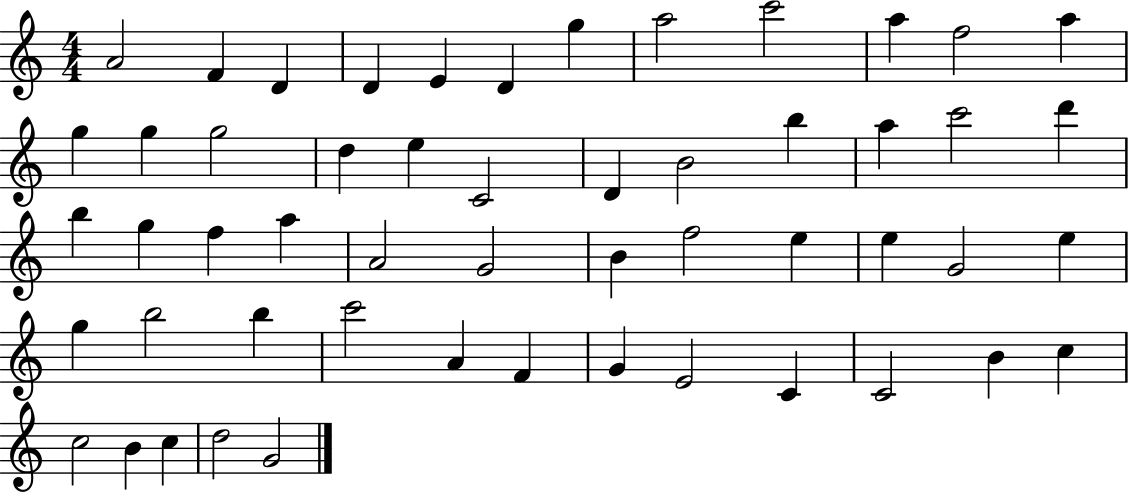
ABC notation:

X:1
T:
M:4/4
L:1/8
K:C
A4 F2 D2 | D2 E2 D2 g2 | a4 c'4 | a2 f4 a2 |
g2 g2 g4 | d2 e2 C4 | D2 B4 b2 | a2 c'4 d'2 |
b2 g2 f2 a2 | A4 G4 | B2 f4 e2 | e2 G4 e2 |
g2 b4 b2 | c'4 A2 F2 | G2 E4 C2 | C4 B2 c2 |
c4 B2 c2 | d4 G4 |]